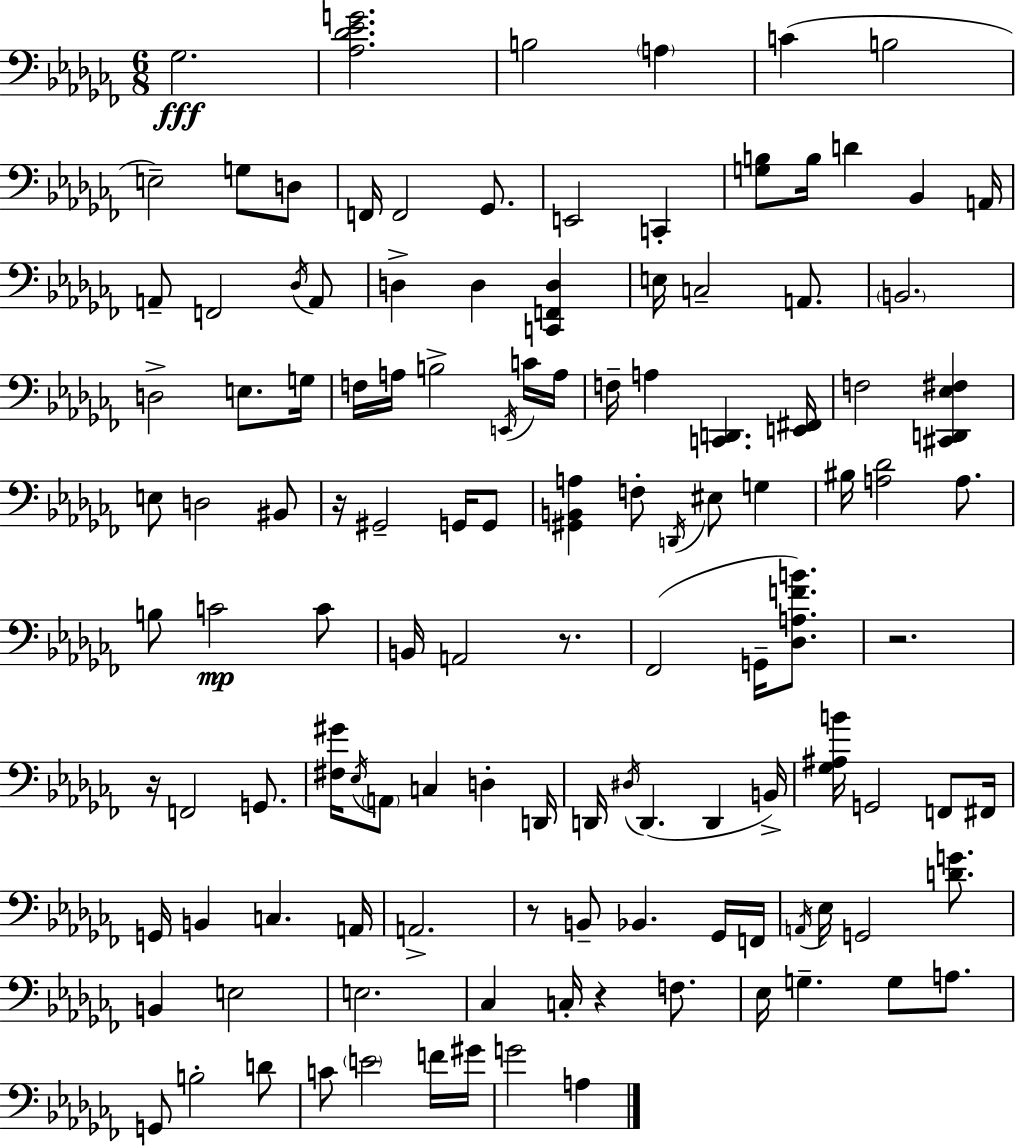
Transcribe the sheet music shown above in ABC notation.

X:1
T:
M:6/8
L:1/8
K:Abm clef=bass
!fff!G,6 | [A,DE=G]6 | =B,4 =A,2 | (=C2 =B,4 |
!tenuto!=E,4) =G, =D, | =F,,/2 =F,,4 G,,3/2 | =E,,4 .=C,,2 | [=G,=B,] =B,/2 =D2 _B,,2 =A,,/2 |
!tenuto!=A,, =F,,4 {/D,/2} =A,, | !accent!=D,2 =D,2 [=C,,=F,,=D,]2 | =E,/2 !tenuto!=C,4 =A,,3/2 | =B,,6 |
!accent!=D,4 =E,3/2 =G,/2 | =F,/2 =A,/2 !accent!=B,4 {/=E,,/2} =C/2 =A,/2 | !tenuto!=F,/2 =A,2 [=C,,=D,,]3 [=E,,^F,,]/2 | =F,4 [^C,,=D,,E,^F,]2 |
=E, =D,4 ^B,, | z/2 !tenuto!^G,,4 =G,,/2 =G,, | [^G,,=B,,=A,]2 .=F, {/=D,,/2} ^E, =G,2 | ^B,/2 [=A,D]4 =A,3/2 |
=B, !mp!=C4 =C | =B,,/2 =A,,4 z3/2 | (F,,4 !tenuto!=G,,/2 [D,=A,=F=B]3/2) | z6 |
z/2 =F,,4 =G,,3/2 | [^F,^G]/2 {/E,/2} =A,, =C,2 .=D,2 =D,,/2 | =D,,/2 {/^D,/2} (=D,,3 =D,,2 !accent!=B,,/2) | [G,^A,=B]/2 =G,,4 =F,, ^F,,/2 |
=G,,/2 =B,,2 =C,3 =A,,/2 | !accent!=A,,6 | z !tenuto!=B,, _B,,3 G,,/2 =F,,/2 | {/=A,,/2} E,/2 =G,,4 [=D=G]3/2 |
=B,,2 =E,4 | =E,6 | C,2 .=C,/2 z2 =F,3/2 | E,/2 !tenuto!=G,3 =G, =A,3/2 |
=G,, .=B,4 =D | =C =E4 =F/2 ^G/2 | =G4 =A,2 |]